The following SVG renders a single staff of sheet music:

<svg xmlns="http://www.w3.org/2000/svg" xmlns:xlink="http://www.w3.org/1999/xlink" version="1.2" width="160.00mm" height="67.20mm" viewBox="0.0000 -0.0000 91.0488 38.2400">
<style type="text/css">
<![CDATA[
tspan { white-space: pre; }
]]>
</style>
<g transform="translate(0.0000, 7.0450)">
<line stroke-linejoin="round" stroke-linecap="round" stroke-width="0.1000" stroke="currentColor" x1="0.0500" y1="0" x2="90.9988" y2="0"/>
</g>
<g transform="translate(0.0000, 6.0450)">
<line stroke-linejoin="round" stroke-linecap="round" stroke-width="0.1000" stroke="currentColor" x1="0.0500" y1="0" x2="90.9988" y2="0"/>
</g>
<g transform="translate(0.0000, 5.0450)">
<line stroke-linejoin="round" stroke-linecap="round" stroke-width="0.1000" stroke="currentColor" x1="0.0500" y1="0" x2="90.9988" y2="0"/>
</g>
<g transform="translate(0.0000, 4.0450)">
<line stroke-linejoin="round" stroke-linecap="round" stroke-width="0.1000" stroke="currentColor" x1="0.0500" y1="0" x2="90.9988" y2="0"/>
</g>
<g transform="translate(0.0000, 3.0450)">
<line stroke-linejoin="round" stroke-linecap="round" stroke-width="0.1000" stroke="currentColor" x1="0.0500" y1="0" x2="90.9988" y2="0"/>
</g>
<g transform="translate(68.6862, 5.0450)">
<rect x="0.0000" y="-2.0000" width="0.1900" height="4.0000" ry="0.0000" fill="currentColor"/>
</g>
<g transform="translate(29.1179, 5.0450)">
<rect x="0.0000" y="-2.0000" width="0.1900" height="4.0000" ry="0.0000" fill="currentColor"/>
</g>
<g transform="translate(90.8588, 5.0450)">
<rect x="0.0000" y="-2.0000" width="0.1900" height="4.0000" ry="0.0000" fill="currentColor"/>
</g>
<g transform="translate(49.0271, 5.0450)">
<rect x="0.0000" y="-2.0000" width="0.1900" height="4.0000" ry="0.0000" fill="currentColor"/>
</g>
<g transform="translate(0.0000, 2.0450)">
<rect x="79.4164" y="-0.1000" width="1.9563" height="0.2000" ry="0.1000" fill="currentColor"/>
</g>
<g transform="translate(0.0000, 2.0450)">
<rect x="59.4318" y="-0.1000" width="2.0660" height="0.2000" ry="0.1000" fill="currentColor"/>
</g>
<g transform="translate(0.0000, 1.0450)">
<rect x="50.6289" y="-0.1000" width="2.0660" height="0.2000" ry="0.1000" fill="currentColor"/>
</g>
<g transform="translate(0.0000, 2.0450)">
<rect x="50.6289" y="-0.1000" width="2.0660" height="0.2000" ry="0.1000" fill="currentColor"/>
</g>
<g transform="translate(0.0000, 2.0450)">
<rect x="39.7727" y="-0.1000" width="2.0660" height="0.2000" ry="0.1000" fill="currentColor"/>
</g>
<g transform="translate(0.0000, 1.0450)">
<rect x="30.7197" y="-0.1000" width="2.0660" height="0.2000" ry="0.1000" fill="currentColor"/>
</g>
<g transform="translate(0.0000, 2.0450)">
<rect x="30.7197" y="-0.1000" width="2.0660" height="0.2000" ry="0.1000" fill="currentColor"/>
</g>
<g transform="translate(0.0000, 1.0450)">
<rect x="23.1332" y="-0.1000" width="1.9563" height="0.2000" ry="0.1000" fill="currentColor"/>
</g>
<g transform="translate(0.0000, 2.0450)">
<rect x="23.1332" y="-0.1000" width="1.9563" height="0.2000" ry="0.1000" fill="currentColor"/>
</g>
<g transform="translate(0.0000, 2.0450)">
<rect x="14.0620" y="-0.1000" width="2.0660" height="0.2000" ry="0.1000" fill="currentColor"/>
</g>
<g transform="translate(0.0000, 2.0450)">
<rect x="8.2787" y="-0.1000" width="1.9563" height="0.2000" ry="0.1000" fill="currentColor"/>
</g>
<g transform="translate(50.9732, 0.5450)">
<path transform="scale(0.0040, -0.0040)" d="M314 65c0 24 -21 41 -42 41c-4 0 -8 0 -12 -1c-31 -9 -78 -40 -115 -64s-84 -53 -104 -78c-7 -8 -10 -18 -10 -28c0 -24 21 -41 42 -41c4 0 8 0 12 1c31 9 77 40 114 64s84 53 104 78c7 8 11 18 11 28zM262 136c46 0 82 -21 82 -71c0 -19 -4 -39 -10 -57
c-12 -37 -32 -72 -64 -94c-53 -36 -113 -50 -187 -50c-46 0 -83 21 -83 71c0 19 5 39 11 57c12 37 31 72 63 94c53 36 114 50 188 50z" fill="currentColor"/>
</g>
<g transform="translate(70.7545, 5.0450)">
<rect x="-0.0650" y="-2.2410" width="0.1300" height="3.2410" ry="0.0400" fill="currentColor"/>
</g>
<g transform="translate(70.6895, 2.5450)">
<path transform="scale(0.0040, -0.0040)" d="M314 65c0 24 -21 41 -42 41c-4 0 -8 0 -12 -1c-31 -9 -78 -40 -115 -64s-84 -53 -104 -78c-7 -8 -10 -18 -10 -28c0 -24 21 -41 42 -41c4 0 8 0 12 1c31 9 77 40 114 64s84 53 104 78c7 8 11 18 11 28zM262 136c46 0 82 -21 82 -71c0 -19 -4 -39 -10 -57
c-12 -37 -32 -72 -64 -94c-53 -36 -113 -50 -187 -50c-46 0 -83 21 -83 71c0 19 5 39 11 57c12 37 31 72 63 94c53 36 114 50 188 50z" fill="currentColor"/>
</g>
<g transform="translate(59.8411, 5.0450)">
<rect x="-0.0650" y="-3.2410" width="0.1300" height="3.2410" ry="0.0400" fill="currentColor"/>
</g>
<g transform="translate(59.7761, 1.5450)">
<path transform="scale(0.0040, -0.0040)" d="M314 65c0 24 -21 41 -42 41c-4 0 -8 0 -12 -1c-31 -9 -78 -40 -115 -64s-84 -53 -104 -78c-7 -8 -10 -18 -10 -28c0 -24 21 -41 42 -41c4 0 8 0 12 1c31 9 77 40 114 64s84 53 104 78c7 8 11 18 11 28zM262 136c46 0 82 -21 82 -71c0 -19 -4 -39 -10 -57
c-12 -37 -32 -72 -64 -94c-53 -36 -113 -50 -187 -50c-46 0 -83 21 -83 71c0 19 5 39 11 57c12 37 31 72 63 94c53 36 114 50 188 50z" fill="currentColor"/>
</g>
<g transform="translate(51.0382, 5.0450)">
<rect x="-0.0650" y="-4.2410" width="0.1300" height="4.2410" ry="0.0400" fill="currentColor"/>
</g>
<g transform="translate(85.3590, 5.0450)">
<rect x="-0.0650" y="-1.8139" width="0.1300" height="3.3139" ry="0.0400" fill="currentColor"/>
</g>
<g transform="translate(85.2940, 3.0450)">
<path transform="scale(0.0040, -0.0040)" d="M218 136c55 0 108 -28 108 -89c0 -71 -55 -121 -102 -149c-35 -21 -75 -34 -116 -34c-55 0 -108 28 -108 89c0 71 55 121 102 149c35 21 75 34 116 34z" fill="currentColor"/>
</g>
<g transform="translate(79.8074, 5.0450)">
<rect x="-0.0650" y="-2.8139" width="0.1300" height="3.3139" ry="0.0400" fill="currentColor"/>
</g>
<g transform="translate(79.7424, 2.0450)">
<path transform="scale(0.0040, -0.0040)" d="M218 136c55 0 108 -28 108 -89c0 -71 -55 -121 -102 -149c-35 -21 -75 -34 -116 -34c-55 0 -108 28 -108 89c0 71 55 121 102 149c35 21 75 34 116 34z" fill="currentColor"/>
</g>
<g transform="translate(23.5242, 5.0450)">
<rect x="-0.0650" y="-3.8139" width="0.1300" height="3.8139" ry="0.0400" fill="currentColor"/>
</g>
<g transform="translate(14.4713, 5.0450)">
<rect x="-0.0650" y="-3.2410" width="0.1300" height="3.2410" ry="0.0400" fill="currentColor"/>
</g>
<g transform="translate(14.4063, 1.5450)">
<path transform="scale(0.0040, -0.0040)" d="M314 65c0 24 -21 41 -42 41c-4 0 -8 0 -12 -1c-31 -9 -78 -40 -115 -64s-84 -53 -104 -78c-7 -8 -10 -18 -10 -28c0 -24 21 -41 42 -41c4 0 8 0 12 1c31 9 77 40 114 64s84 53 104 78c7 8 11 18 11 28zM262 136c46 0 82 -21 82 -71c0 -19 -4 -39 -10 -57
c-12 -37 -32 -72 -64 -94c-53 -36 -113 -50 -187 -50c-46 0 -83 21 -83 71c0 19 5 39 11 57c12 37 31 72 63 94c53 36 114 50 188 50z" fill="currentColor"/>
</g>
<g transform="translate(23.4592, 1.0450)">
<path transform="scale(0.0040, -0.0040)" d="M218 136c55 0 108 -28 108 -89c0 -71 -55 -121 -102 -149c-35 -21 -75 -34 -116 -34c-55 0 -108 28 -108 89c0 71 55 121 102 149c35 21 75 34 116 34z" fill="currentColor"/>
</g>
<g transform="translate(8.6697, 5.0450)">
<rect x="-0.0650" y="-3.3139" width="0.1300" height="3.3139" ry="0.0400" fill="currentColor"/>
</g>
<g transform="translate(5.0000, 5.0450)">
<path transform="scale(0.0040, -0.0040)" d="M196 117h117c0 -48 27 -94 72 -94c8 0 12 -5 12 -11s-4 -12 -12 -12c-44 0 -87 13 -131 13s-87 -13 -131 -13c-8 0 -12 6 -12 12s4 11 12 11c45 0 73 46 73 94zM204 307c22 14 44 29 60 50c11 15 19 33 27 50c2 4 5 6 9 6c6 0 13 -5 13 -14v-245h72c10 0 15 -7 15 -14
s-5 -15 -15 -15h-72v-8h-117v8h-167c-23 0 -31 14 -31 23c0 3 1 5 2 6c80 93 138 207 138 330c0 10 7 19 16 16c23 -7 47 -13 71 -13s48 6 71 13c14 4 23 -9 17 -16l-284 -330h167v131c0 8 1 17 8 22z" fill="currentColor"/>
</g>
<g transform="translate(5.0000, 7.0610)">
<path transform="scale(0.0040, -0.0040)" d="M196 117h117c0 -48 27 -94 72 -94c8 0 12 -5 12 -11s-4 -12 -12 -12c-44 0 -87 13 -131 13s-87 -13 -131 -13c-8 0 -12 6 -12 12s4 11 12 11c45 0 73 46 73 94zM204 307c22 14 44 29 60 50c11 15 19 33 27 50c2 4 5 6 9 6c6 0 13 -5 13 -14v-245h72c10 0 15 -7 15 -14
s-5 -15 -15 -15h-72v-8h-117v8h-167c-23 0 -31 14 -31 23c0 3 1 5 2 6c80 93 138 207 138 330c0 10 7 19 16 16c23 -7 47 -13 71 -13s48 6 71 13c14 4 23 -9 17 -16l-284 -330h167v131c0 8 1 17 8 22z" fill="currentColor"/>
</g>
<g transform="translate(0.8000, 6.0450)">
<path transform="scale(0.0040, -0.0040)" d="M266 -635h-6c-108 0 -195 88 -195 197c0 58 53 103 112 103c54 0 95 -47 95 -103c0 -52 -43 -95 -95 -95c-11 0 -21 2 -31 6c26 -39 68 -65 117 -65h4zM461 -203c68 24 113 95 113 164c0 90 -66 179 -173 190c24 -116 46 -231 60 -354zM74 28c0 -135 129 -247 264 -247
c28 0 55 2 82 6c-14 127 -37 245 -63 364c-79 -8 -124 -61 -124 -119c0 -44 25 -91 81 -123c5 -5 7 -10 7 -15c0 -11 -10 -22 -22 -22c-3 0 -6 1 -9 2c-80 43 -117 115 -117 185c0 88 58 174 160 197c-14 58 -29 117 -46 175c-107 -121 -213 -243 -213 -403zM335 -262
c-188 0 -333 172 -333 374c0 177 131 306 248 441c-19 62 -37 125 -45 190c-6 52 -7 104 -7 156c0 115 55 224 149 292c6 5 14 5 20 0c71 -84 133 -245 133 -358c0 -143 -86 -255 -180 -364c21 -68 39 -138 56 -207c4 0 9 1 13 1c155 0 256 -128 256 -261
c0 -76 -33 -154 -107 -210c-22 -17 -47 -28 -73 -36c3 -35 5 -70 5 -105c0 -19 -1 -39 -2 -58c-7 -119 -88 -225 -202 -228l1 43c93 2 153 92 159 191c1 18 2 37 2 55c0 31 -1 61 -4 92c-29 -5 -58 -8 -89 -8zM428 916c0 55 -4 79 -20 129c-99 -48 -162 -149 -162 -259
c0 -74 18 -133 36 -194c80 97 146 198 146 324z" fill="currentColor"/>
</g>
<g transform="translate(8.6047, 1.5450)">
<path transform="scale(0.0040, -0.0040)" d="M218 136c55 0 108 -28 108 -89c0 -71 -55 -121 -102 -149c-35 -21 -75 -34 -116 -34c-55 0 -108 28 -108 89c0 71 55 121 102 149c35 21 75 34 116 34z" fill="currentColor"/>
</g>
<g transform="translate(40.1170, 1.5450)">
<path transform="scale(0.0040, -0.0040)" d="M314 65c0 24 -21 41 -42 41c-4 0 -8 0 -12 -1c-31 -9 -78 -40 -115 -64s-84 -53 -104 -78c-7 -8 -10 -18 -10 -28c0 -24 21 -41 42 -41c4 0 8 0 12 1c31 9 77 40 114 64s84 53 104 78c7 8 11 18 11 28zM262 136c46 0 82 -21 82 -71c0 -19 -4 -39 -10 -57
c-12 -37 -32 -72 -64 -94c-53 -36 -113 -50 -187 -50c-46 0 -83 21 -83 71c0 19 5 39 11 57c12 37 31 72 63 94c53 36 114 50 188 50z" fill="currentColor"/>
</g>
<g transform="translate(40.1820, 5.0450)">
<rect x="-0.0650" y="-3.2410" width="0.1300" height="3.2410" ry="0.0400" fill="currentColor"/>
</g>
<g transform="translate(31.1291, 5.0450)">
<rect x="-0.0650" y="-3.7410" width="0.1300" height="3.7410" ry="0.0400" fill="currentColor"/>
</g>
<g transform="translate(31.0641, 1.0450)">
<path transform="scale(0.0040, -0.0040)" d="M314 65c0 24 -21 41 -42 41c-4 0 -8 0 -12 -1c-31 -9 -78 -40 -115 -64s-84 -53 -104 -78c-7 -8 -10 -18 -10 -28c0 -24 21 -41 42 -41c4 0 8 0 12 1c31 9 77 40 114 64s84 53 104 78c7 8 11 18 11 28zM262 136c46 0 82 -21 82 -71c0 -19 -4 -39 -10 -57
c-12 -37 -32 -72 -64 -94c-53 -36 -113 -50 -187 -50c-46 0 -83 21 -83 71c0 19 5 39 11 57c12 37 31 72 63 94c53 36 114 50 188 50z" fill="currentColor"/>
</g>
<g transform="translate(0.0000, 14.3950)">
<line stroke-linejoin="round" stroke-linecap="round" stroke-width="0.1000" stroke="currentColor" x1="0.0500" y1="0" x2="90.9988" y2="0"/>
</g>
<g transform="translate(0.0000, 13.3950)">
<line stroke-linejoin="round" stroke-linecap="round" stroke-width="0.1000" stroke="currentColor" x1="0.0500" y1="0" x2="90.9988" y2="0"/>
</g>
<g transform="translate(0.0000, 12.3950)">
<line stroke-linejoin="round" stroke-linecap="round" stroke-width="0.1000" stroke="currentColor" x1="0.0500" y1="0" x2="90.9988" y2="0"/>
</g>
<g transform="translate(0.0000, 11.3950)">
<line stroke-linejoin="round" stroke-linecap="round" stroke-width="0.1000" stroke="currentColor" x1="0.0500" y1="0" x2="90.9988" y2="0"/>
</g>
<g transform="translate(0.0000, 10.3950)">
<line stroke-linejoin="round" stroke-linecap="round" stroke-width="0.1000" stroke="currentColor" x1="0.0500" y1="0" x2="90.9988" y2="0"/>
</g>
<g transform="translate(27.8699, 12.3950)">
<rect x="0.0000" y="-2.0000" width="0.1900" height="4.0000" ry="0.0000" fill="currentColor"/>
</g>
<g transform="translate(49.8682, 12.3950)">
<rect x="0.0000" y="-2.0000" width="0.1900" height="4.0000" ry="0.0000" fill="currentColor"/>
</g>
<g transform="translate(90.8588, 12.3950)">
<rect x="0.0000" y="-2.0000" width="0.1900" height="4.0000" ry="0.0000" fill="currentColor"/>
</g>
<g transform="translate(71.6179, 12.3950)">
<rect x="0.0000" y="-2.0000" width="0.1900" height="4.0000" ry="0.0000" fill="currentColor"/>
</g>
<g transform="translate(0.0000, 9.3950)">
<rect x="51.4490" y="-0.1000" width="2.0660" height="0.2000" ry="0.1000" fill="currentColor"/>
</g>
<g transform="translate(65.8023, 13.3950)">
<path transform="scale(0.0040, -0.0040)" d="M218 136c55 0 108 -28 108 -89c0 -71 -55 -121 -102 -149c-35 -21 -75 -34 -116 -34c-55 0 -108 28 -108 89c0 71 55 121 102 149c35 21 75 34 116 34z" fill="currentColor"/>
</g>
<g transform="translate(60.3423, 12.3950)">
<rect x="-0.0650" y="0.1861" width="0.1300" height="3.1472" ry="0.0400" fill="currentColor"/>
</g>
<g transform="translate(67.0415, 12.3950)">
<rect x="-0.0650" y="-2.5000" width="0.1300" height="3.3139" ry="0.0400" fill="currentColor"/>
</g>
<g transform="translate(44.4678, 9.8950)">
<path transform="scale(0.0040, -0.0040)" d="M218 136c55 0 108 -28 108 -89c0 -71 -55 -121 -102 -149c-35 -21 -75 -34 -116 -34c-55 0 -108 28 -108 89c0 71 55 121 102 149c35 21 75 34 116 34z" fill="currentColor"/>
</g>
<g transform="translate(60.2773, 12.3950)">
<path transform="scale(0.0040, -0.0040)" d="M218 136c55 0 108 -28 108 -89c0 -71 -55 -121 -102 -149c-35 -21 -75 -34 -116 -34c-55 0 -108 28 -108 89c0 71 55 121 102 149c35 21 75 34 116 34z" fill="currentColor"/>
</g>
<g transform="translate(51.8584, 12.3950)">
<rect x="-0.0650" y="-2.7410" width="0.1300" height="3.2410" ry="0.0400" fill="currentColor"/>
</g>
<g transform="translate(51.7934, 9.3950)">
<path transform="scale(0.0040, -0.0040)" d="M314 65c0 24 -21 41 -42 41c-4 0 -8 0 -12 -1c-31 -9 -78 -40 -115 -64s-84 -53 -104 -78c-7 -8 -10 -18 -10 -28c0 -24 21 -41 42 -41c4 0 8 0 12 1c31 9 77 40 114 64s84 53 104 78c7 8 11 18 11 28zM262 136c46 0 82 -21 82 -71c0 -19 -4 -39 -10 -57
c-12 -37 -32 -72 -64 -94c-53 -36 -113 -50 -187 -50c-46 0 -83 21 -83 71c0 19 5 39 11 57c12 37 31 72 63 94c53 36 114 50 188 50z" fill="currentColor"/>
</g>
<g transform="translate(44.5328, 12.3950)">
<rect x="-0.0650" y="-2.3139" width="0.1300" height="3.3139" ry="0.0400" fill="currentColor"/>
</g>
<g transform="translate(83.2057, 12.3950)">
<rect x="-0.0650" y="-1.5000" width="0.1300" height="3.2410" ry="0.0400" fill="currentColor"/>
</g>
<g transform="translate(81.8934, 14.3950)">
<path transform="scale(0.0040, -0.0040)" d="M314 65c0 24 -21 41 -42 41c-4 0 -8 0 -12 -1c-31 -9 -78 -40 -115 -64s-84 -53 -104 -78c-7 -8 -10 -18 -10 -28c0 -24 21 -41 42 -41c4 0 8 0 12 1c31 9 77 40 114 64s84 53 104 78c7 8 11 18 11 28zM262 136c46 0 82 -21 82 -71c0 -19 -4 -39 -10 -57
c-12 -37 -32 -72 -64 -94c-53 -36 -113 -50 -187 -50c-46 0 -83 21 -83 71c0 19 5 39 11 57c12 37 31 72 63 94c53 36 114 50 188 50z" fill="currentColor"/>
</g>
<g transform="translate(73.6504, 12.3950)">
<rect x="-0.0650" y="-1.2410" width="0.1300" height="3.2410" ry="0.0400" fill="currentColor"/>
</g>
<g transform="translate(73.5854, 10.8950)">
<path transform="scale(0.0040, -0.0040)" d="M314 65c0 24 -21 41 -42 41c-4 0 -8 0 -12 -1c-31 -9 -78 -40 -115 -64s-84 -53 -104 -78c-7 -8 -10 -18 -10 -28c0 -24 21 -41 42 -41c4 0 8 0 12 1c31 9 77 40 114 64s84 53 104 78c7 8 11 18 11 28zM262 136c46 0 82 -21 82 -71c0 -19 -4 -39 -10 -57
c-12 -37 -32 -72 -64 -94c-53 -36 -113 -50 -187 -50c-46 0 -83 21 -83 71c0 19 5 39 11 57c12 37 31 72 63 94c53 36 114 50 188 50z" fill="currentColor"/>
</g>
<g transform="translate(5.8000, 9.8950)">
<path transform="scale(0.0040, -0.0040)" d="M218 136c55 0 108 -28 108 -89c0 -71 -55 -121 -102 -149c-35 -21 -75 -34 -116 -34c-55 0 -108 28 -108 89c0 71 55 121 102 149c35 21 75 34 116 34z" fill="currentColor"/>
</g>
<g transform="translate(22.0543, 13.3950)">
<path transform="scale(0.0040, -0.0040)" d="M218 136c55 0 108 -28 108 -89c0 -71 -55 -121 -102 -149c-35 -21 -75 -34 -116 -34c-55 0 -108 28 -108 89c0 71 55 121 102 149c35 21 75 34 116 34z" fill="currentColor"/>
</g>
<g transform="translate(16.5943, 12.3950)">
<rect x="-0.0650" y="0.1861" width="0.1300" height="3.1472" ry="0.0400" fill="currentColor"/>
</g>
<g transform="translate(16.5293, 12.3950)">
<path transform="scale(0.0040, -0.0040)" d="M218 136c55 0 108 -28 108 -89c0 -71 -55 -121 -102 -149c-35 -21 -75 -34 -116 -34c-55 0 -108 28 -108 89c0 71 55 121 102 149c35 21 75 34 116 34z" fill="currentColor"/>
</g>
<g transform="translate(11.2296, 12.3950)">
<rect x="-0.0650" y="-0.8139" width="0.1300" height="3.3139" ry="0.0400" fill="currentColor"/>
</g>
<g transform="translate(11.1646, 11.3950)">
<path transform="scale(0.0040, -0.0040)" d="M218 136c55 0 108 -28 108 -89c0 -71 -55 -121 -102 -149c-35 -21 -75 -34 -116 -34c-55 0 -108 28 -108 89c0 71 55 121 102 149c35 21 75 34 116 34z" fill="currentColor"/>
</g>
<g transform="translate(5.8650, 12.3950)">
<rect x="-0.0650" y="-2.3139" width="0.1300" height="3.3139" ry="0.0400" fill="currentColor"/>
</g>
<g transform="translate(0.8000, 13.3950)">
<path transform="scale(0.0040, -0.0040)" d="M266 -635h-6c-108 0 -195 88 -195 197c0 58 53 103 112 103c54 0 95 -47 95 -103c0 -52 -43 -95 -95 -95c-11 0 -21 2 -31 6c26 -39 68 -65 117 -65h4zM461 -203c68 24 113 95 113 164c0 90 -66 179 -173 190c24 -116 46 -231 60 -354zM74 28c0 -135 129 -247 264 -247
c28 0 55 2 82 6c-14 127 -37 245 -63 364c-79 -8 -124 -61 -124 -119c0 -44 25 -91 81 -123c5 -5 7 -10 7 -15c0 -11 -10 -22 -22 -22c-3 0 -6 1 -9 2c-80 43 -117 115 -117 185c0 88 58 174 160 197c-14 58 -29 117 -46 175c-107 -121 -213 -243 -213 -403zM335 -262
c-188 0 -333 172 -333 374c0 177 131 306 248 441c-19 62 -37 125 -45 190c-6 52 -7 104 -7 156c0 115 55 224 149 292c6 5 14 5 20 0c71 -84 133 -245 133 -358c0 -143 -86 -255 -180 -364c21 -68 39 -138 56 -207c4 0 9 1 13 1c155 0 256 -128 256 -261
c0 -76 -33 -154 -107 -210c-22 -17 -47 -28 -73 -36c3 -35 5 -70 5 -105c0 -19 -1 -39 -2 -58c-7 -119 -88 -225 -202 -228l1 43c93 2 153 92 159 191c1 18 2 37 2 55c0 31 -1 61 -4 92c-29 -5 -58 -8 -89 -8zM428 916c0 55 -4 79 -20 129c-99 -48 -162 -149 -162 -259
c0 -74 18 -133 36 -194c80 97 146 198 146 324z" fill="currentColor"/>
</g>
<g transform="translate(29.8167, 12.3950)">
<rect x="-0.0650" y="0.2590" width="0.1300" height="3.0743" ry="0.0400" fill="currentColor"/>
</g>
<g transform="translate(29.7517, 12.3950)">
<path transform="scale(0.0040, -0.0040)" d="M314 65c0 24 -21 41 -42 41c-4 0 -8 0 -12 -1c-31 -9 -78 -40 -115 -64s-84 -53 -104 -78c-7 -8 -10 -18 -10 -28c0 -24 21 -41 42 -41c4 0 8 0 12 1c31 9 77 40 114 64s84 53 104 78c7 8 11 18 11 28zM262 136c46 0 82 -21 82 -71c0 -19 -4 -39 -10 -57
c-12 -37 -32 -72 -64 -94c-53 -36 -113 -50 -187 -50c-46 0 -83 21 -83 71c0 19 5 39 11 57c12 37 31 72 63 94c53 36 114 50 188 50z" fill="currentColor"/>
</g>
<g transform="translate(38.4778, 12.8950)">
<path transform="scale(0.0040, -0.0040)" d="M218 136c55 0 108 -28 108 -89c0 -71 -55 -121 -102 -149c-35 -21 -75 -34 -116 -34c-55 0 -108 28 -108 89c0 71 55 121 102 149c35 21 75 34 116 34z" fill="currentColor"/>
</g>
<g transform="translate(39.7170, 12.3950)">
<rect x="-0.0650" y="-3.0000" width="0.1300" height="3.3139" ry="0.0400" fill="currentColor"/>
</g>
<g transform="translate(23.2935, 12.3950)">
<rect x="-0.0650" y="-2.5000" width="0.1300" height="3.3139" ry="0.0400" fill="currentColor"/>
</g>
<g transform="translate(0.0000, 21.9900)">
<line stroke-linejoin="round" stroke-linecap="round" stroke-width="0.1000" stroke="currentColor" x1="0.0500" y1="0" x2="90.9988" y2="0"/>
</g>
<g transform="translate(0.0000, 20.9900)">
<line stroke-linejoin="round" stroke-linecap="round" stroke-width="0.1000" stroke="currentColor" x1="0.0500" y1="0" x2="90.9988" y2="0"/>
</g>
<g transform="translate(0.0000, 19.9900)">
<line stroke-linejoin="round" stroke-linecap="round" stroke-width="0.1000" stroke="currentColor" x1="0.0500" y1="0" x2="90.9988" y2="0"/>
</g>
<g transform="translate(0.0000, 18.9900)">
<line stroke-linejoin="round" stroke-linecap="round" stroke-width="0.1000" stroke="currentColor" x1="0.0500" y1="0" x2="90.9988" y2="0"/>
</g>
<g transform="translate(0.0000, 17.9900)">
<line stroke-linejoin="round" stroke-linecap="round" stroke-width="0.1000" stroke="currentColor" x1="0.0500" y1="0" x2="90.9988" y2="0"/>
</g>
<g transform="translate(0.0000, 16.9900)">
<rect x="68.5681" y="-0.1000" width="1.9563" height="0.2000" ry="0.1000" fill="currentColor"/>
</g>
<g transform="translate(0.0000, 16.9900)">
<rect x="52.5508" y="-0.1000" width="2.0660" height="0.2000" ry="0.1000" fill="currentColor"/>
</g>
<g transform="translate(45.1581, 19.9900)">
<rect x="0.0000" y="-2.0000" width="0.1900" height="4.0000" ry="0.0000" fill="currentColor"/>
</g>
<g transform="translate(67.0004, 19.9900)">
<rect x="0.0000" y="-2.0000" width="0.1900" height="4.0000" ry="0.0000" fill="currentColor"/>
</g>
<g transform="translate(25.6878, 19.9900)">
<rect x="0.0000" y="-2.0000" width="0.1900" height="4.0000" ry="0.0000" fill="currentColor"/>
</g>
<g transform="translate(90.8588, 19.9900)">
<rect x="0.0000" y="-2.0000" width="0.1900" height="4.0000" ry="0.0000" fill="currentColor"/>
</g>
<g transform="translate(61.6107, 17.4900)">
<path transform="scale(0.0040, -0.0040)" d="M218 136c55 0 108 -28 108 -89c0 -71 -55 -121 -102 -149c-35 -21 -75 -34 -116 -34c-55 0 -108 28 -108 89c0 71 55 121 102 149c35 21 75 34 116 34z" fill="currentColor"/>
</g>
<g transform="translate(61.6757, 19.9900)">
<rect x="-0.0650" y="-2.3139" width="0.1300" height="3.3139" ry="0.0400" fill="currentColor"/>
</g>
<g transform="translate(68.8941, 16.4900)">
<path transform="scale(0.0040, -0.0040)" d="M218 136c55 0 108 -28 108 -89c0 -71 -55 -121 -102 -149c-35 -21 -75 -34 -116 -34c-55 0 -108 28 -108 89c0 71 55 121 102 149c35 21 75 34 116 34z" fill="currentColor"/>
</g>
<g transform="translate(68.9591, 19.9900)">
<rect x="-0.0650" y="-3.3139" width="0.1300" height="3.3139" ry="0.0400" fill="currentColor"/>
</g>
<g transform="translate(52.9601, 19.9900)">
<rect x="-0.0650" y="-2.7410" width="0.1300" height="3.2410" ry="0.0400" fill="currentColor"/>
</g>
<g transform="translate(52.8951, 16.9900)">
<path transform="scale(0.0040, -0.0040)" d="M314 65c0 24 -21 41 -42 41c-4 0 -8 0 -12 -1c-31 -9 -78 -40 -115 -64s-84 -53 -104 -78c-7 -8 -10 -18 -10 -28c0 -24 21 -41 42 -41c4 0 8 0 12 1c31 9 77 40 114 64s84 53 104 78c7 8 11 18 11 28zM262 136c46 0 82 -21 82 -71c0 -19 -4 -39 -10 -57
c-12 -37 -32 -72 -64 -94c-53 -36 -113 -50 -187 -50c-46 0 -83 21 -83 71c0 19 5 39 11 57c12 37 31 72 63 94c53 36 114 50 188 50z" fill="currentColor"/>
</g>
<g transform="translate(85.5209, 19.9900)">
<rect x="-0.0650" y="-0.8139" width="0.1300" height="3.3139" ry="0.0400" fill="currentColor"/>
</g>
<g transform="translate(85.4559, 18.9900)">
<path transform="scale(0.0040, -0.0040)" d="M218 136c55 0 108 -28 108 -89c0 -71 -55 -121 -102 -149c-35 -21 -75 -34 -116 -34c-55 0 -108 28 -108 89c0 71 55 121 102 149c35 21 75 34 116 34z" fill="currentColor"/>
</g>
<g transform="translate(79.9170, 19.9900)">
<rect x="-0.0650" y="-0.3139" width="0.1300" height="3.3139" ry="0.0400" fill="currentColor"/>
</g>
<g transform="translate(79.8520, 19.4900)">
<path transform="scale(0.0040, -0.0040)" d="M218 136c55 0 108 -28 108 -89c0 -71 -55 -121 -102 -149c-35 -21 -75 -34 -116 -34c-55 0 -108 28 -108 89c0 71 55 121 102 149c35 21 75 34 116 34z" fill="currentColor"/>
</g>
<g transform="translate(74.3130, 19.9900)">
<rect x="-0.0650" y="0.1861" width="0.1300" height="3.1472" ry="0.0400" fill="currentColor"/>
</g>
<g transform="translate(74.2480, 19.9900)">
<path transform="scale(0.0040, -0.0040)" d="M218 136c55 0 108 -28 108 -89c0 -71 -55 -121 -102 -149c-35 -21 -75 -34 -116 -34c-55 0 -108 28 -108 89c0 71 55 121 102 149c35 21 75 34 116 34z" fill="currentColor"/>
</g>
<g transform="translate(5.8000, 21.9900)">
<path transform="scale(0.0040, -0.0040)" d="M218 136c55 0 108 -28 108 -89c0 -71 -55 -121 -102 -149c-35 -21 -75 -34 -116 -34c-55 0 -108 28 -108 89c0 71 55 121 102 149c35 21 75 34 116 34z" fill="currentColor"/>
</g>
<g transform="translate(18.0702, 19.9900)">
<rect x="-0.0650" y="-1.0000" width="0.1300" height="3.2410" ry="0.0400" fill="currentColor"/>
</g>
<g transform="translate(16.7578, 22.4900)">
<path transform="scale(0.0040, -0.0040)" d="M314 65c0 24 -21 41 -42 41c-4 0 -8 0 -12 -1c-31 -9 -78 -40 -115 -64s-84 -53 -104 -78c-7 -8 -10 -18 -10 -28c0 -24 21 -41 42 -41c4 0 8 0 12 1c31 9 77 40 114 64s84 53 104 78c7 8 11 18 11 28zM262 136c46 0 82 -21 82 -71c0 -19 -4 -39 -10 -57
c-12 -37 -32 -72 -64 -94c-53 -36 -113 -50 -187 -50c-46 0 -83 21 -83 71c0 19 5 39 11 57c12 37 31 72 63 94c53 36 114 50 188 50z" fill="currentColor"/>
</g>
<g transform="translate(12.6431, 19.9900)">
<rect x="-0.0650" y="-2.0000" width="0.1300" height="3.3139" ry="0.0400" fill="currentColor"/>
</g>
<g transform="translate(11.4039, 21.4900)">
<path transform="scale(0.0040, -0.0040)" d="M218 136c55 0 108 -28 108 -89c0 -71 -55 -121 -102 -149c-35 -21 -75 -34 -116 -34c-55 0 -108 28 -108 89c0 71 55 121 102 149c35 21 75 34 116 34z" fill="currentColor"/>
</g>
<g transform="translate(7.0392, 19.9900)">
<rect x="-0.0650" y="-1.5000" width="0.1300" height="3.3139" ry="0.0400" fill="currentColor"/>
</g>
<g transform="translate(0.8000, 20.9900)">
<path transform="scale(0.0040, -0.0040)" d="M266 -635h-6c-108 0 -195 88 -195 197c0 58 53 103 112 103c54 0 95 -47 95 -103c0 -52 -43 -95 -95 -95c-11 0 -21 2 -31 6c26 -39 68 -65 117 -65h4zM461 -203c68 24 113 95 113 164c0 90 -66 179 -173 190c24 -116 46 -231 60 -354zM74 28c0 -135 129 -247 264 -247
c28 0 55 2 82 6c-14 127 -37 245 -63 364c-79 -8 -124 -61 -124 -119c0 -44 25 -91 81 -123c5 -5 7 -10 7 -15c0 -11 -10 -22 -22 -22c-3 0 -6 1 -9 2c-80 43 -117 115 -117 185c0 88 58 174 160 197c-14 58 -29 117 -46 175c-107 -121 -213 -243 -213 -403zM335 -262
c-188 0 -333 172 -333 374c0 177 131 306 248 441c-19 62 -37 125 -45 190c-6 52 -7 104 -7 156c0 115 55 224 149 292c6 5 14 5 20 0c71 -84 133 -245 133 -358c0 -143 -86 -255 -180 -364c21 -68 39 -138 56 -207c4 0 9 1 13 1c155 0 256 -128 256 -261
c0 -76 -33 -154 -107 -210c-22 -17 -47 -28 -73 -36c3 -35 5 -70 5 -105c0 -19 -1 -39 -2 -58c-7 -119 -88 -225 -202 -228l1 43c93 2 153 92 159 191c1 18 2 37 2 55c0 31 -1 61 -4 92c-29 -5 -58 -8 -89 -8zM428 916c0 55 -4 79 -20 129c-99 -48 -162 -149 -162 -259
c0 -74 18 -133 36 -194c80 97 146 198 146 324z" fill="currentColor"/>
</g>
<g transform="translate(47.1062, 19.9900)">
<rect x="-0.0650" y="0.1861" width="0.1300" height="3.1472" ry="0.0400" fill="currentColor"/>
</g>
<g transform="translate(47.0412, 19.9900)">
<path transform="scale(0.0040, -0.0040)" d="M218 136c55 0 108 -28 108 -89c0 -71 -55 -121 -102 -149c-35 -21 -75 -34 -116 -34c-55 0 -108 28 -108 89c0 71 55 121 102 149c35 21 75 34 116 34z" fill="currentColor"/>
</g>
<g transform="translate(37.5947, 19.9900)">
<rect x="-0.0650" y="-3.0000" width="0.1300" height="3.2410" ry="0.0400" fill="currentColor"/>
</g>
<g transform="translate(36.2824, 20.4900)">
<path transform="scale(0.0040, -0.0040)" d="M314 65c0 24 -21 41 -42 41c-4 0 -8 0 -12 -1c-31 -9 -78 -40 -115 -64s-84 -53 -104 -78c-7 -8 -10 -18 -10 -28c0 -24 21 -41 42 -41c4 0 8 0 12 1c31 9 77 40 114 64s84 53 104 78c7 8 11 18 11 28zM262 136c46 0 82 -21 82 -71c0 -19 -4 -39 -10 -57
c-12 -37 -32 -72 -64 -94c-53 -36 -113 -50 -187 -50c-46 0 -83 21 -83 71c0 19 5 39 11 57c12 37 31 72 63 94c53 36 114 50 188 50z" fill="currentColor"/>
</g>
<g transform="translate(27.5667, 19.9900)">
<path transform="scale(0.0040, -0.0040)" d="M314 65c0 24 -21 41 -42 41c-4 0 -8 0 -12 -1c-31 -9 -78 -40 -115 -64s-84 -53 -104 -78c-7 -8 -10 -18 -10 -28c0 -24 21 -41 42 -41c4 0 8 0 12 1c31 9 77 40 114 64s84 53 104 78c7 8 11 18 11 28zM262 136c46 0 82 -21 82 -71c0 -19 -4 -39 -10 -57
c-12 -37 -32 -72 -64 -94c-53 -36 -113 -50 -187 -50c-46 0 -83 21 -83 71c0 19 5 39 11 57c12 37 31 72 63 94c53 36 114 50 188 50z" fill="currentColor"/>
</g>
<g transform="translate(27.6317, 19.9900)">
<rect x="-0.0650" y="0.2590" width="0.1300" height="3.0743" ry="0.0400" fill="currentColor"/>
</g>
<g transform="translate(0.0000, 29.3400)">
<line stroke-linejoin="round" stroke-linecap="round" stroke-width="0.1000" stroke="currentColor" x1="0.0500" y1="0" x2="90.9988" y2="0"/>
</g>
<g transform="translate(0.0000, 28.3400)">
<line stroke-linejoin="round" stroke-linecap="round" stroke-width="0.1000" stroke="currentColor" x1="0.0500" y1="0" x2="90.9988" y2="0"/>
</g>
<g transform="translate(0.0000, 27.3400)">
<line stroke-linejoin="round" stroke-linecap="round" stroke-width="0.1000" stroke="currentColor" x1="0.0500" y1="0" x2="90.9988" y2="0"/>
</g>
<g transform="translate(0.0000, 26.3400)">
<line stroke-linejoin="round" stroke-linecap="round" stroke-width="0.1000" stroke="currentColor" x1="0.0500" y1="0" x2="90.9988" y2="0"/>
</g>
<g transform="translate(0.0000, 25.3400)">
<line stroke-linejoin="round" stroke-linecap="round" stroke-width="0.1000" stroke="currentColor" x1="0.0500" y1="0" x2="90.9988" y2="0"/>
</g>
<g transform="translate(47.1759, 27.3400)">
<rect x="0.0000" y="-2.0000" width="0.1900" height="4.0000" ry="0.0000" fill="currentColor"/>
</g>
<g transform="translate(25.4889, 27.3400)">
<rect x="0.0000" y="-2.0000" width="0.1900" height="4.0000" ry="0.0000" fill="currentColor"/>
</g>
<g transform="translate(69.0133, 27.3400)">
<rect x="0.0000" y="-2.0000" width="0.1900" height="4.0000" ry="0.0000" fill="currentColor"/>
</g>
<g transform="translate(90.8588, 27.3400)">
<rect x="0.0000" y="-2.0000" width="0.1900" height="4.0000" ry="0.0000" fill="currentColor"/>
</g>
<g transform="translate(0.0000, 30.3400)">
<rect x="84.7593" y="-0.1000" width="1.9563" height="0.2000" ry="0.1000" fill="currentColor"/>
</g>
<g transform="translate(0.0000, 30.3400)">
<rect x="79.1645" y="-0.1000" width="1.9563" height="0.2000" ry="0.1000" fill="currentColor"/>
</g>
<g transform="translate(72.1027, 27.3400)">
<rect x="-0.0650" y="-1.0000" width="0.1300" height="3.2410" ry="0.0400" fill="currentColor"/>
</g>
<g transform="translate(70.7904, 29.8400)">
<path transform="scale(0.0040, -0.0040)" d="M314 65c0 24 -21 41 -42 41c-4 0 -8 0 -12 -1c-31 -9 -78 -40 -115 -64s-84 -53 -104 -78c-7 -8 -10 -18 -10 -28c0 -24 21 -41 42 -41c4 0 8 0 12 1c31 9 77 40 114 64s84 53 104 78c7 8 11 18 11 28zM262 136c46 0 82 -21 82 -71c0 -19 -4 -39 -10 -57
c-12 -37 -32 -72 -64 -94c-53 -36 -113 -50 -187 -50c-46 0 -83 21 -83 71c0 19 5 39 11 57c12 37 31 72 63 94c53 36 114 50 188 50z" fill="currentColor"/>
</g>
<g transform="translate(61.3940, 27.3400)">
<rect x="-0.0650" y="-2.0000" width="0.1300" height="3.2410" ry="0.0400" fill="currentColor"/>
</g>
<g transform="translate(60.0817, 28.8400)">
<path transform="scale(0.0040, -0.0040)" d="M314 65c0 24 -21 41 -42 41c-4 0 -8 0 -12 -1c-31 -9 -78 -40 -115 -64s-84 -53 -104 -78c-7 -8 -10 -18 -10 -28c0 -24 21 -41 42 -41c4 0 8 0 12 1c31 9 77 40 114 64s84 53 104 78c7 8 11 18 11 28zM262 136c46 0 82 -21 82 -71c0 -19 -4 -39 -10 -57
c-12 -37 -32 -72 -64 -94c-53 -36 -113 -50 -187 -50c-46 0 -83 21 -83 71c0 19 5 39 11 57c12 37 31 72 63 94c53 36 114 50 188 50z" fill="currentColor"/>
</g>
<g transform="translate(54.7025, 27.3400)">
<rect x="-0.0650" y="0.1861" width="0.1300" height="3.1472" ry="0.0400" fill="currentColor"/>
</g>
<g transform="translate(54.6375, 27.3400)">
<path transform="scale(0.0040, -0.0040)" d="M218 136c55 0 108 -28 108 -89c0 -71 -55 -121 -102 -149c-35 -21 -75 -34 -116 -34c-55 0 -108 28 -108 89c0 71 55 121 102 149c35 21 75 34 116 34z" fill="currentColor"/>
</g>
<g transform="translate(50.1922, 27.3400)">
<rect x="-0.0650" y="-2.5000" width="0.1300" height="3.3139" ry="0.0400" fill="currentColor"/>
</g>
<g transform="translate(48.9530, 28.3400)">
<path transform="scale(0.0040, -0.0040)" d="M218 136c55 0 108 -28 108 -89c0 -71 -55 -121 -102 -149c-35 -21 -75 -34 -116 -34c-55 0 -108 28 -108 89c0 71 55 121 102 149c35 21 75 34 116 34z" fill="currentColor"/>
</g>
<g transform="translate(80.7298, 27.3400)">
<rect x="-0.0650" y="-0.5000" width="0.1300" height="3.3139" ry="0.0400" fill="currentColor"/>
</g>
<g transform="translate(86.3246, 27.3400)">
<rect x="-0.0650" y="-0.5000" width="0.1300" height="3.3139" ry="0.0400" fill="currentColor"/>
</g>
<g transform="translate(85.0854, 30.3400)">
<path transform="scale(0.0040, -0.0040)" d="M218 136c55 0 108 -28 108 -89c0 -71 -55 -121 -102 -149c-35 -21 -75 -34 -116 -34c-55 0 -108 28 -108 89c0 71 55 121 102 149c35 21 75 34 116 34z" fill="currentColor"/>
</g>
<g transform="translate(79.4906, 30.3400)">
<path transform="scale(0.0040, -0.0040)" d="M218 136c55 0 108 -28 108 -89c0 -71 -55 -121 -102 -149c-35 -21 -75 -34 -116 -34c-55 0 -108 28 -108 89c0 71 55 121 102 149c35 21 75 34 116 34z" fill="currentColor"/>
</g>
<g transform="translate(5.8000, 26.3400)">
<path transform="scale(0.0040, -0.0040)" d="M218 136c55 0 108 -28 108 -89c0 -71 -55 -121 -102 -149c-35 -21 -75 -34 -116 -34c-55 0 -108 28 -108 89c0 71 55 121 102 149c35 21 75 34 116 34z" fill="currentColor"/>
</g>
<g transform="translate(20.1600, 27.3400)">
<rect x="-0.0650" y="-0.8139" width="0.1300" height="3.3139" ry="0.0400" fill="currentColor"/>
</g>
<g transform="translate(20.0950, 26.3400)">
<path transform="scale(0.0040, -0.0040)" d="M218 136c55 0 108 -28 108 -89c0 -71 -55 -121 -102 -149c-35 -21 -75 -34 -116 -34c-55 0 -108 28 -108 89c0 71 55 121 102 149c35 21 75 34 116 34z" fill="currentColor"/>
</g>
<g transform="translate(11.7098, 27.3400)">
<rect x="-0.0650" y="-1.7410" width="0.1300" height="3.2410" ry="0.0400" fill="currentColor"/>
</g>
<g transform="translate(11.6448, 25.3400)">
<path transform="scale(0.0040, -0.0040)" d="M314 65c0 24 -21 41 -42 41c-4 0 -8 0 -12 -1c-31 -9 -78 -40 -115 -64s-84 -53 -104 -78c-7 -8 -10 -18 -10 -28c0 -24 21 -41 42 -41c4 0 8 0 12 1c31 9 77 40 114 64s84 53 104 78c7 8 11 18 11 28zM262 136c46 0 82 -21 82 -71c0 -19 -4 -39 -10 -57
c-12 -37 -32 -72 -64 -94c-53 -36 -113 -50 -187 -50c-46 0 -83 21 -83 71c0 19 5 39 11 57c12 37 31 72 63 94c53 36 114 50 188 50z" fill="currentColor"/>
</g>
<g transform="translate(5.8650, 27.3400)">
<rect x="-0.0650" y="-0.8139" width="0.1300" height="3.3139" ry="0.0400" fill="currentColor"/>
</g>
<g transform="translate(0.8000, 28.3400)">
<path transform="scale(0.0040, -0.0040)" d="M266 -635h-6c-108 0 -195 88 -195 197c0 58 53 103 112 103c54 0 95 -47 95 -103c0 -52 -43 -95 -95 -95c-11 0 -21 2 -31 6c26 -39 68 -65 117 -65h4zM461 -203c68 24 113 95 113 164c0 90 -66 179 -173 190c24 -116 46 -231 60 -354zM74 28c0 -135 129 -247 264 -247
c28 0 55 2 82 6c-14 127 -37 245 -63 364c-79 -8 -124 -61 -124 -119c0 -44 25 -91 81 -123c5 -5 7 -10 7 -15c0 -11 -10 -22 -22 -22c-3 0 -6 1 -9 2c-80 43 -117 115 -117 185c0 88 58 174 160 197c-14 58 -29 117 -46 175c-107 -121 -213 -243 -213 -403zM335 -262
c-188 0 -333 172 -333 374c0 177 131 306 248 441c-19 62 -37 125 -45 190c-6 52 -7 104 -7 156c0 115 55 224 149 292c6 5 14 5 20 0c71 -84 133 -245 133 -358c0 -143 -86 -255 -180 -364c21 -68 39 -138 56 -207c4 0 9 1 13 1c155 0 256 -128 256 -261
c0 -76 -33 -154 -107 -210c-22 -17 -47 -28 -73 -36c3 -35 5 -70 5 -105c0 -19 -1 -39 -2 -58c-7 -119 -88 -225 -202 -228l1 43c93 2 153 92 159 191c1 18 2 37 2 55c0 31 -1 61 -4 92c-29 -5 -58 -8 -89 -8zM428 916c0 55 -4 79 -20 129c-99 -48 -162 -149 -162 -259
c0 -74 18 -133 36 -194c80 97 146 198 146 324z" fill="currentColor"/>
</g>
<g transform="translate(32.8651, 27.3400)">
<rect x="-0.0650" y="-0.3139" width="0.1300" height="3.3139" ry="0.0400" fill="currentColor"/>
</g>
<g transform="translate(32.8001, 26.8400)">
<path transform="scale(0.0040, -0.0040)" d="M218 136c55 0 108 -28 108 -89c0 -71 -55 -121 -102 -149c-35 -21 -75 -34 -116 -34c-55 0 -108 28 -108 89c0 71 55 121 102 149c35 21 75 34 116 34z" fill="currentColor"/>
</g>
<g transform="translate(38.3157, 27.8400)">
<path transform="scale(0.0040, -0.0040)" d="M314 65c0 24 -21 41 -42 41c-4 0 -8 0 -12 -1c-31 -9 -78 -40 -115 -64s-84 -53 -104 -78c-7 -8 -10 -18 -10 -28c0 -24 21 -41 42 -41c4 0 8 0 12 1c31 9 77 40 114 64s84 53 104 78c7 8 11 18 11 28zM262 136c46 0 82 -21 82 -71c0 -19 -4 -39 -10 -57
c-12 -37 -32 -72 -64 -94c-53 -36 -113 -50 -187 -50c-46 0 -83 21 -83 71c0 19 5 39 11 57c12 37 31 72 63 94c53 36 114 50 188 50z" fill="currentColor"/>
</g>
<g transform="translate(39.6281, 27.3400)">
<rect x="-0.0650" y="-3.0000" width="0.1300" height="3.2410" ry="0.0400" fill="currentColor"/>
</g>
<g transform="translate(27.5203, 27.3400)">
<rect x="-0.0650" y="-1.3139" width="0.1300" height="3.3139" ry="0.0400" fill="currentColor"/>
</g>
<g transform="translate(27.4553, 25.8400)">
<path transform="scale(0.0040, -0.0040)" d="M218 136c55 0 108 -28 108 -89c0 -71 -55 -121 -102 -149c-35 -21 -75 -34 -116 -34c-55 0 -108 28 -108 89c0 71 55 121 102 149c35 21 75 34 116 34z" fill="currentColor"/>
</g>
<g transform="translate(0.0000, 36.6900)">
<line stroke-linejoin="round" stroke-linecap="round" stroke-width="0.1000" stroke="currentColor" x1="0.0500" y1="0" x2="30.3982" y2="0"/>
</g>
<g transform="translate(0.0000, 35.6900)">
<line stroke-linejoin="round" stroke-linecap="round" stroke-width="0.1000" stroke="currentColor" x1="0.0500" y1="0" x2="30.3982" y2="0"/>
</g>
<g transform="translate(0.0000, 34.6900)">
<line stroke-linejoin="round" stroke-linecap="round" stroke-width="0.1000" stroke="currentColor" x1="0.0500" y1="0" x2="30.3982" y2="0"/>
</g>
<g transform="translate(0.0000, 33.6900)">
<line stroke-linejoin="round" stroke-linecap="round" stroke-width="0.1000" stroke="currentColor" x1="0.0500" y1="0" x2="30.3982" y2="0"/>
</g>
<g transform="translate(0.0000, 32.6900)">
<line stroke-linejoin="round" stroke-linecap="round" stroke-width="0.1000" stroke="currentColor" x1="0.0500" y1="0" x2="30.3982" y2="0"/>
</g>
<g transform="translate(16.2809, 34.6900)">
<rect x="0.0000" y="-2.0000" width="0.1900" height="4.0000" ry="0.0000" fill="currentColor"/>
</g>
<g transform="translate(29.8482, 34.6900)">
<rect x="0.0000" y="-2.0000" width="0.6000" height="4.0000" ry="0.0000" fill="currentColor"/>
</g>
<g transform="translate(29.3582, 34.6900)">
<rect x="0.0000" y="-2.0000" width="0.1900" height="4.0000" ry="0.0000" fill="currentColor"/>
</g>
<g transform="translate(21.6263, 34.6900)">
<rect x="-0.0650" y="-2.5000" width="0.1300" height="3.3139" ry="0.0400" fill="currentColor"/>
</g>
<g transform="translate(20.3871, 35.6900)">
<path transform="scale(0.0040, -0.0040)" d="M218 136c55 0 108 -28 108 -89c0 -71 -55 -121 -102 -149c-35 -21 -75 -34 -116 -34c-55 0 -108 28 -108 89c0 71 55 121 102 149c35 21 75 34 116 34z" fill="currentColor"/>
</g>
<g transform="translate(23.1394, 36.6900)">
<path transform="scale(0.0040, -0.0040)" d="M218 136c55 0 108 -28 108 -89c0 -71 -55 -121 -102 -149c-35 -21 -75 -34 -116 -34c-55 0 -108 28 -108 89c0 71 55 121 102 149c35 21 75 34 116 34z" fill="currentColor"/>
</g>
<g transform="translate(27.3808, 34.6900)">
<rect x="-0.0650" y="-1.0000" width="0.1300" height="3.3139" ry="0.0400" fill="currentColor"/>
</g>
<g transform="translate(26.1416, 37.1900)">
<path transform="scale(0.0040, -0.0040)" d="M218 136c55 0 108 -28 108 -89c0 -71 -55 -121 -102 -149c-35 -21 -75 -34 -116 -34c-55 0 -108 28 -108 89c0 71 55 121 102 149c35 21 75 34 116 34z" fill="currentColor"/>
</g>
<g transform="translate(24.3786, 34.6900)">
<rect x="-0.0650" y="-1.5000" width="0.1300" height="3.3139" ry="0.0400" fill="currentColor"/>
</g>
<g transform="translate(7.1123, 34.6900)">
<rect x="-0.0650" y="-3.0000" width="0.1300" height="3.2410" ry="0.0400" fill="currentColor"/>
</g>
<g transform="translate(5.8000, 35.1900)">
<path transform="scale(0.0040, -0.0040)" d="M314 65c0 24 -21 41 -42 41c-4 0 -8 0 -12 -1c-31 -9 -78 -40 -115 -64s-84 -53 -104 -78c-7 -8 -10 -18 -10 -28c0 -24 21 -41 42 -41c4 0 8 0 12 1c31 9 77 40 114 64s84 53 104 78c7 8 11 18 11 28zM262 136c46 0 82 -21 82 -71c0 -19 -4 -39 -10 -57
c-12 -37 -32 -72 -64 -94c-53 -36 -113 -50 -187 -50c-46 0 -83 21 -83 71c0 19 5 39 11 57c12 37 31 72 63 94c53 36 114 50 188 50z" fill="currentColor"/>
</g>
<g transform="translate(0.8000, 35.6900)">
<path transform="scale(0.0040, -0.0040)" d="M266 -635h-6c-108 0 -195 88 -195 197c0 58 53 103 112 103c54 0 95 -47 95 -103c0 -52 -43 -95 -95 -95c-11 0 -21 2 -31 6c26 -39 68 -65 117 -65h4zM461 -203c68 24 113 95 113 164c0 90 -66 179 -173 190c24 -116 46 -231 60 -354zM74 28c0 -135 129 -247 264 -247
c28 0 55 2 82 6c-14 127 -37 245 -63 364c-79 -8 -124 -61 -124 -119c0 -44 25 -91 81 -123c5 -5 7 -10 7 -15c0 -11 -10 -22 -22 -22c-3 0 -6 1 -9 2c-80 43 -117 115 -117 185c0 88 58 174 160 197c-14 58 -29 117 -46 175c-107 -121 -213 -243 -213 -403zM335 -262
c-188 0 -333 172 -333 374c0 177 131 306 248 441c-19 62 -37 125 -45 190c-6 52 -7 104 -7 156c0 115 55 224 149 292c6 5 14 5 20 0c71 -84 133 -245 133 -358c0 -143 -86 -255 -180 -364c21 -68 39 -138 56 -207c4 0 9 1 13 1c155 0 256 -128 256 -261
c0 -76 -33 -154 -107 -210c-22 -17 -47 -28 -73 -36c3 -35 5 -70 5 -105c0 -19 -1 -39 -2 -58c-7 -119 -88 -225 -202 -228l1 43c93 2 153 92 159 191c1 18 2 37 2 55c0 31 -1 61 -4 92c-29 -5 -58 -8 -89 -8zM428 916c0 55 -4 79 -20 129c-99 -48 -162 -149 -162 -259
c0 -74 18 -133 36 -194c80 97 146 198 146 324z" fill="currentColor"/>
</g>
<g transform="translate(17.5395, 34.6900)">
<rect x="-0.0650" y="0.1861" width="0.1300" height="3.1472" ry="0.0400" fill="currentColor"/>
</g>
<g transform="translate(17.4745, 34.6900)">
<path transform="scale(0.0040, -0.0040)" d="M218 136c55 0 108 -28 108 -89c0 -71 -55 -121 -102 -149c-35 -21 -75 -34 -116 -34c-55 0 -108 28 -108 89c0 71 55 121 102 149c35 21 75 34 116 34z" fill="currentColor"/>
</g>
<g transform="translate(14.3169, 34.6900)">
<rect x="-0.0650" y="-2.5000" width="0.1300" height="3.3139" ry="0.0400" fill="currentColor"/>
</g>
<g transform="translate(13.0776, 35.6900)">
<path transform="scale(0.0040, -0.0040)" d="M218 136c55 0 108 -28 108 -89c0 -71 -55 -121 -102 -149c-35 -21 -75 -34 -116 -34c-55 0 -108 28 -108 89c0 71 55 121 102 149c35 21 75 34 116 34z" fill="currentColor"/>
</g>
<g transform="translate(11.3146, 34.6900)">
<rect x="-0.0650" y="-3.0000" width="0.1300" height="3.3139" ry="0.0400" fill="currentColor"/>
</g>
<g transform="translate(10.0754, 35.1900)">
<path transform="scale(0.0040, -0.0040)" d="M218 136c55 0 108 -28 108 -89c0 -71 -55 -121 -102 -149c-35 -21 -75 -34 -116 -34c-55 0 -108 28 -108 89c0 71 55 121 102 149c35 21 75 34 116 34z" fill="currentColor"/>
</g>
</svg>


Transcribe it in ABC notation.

X:1
T:
M:4/4
L:1/8
K:C
b2 b4 c'2 | c'4 b4 | d'4 b4 | g4 a2 f2 |
g2 d2 B2 G2 | B4 A2 g2 | a4 B2 G2 | e4 E4 |
E2 F2 D4 | B4 A4 | B2 a4 g2 | b2 B2 c2 d2 |
d2 f4 d2 | e2 c2 A4 | G2 B2 F4 | D4 C2 C2 |
A4 A2 G2 | B2 G2 E2 D2 |]